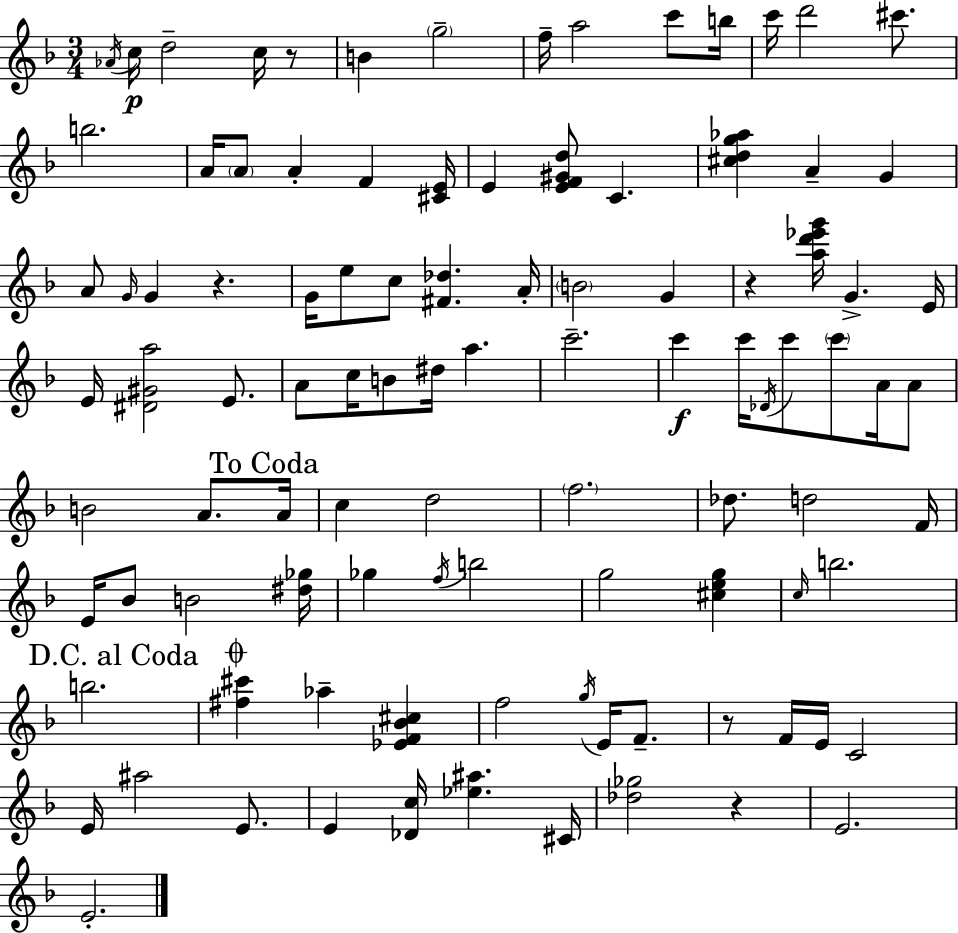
{
  \clef treble
  \numericTimeSignature
  \time 3/4
  \key d \minor
  \acciaccatura { aes'16 }\p c''16 d''2-- c''16 r8 | b'4 \parenthesize g''2-- | f''16-- a''2 c'''8 b''16 | c'''16 d'''2 cis'''8. | \break b''2. | a'16 \parenthesize a'8 a'4-. f'4 <cis' e'>16 | e'4 <e' f' gis' d''>8 c'4. | <cis'' d'' g'' aes''>4 a'4-- g'4 | \break a'8 \grace { g'16 } g'4 r4. | g'16 e''8 c''8 <fis' des''>4. a'16-. | \parenthesize b'2 g'4 | r4 <a'' d''' ees''' g'''>16 g'4.-> e'16 | \break e'16 <dis' gis' a''>2 e'8. | a'8 c''16 b'8 dis''16 a''4. | c'''2.-- | c'''4\f c'''16 \acciaccatura { des'16 } c'''8 \parenthesize c'''8 a'16 a'8 | \break b'2 a'8. a'16 | \once \override Score.RehearsalMark.break-visibility = #begin-of-line-invisible \once \override Score.RehearsalMark.self-alignment-X = #RIGHT \mark "To Coda" c''4 d''2 | \parenthesize f''2. | des''8. d''2 f'16 | \break e'16 bes'8 b'2 <dis'' ges''>16 | ges''4 \acciaccatura { f''16 } b''2 | g''2 <cis'' e'' g''>4 | \grace { c''16 } b''2. | \break b''2. | \once \override Score.RehearsalMark.break-visibility = #begin-of-line-invisible \once \override Score.RehearsalMark.self-alignment-X = #RIGHT \mark "D.C. al Coda" <>^\markup { \musicglyph "scripts.coda" } <fis'' cis'''>4 aes''4-- <ees' f' bes' cis''>4 | f''2 \acciaccatura { g''16 } e'16 f'8.-- | r8 f'16 e'16 c'2 | \break e'16 ais''2 e'8. | e'4 <des' c''>16 <ees'' ais''>4. cis'16 | <des'' ges''>2 r4 | e'2. | \break e'2.-. | \bar "|."
}